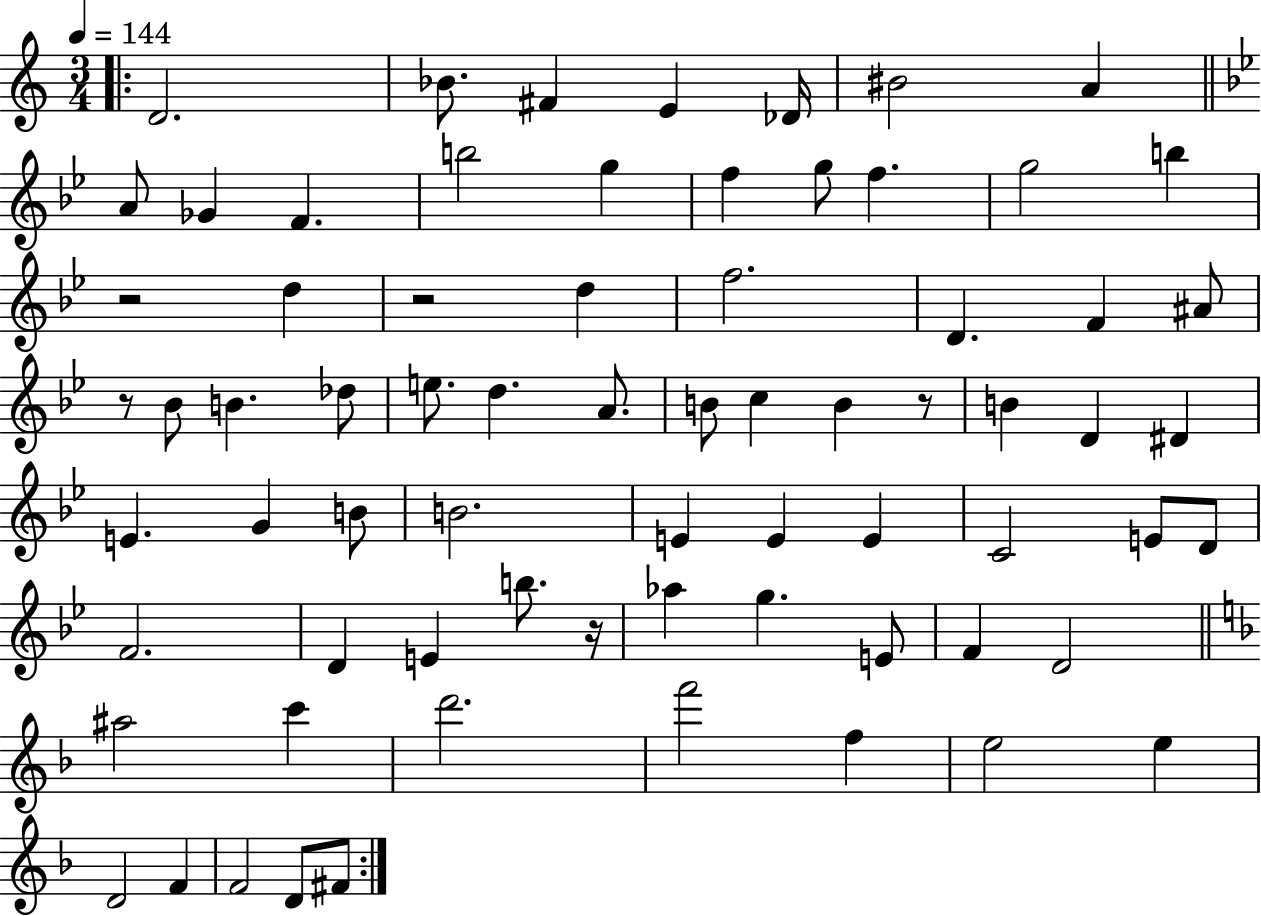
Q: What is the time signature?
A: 3/4